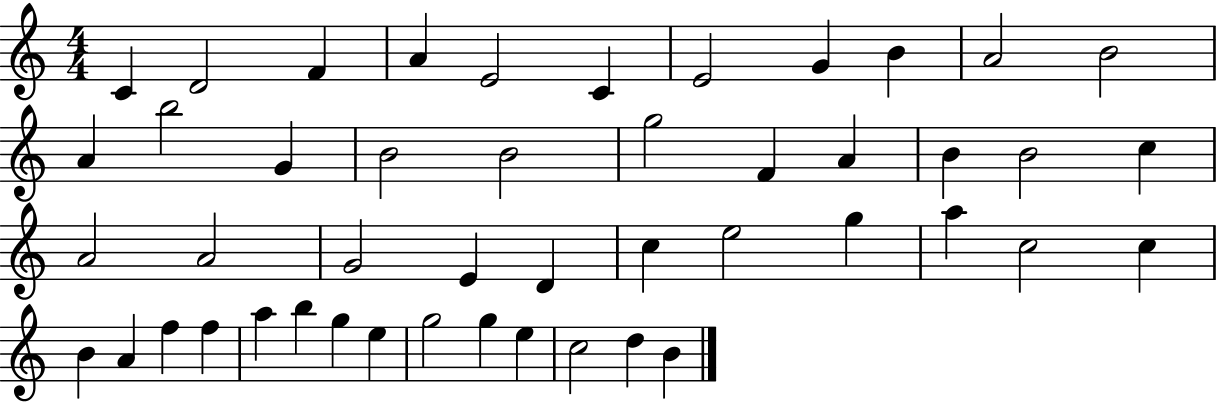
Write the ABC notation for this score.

X:1
T:
M:4/4
L:1/8
K:C
C2 D4 F2 | A2 E4 C2 | E4 G2 B2 | A4 B4 |
A2 b4 G2 | B4 B4 | g4 F2 A2 | B2 B4 c2 |
A4 A4 | G4 E2 D2 | c2 e4 g2 | a2 c4 c2 |
B2 A2 f2 f2 | a2 b2 g2 e2 | g4 g2 e2 | c4 d2 B2 |]